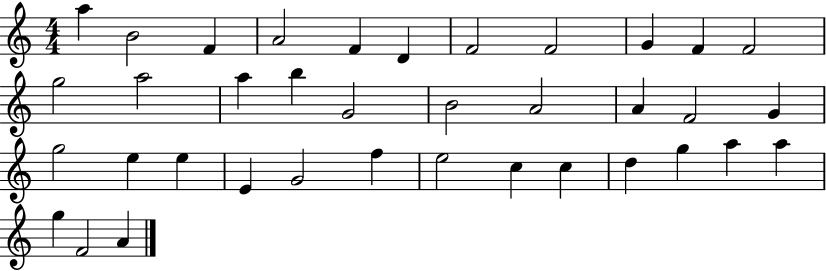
A5/q B4/h F4/q A4/h F4/q D4/q F4/h F4/h G4/q F4/q F4/h G5/h A5/h A5/q B5/q G4/h B4/h A4/h A4/q F4/h G4/q G5/h E5/q E5/q E4/q G4/h F5/q E5/h C5/q C5/q D5/q G5/q A5/q A5/q G5/q F4/h A4/q